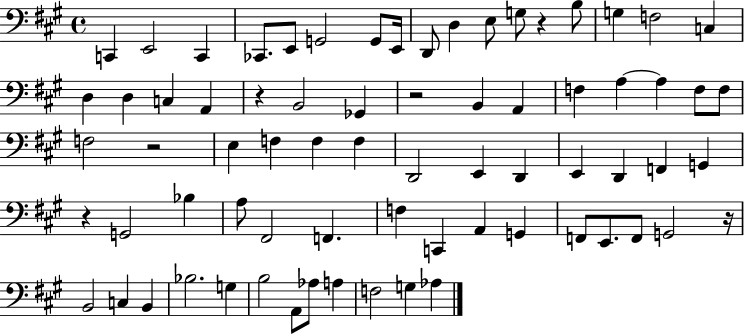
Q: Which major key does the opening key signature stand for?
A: A major